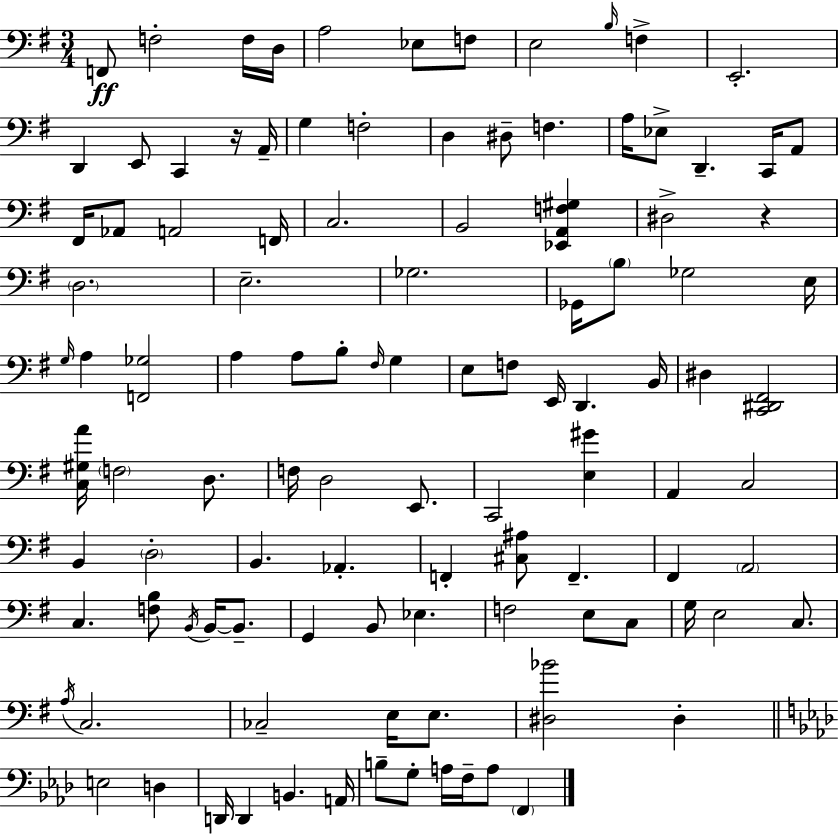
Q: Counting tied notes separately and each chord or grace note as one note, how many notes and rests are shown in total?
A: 109